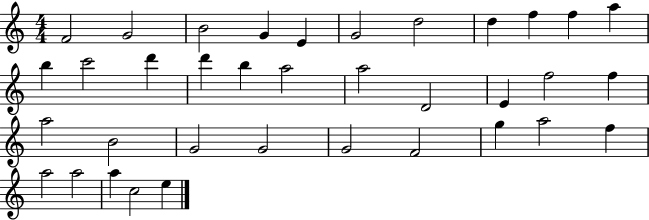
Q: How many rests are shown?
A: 0